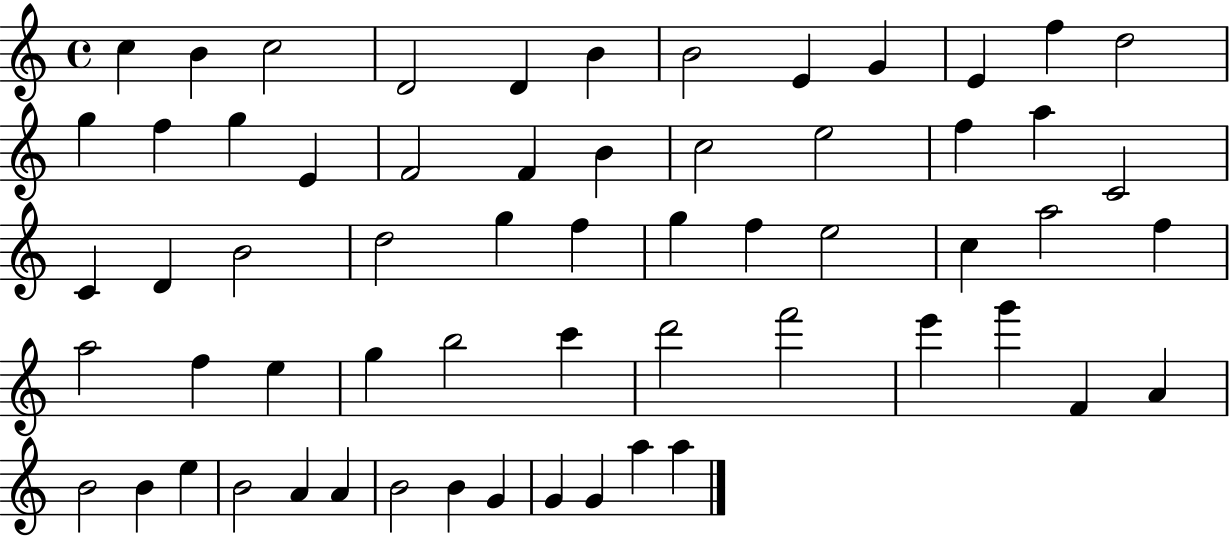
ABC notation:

X:1
T:
M:C
L:1/8
K:C
c2 B2 c4 | D4 D2 B2 | B4 E2 G2 | E2 f2 d4 |
g2 f2 g2 E2 | F4 F2 B2 | c4 e4 | f2 a2 C4 |
C2 D2 B4 | d4 g2 f2 | g2 f2 e4 | c2 a4 f2 |
a4 f2 e2 | g2 b4 c'2 | d'4 f'4 | e'2 g'2 F2 A2 |
B4 B2 e2 | B4 A2 A2 | B4 B2 G2 | G2 G2 a2 a2 |]